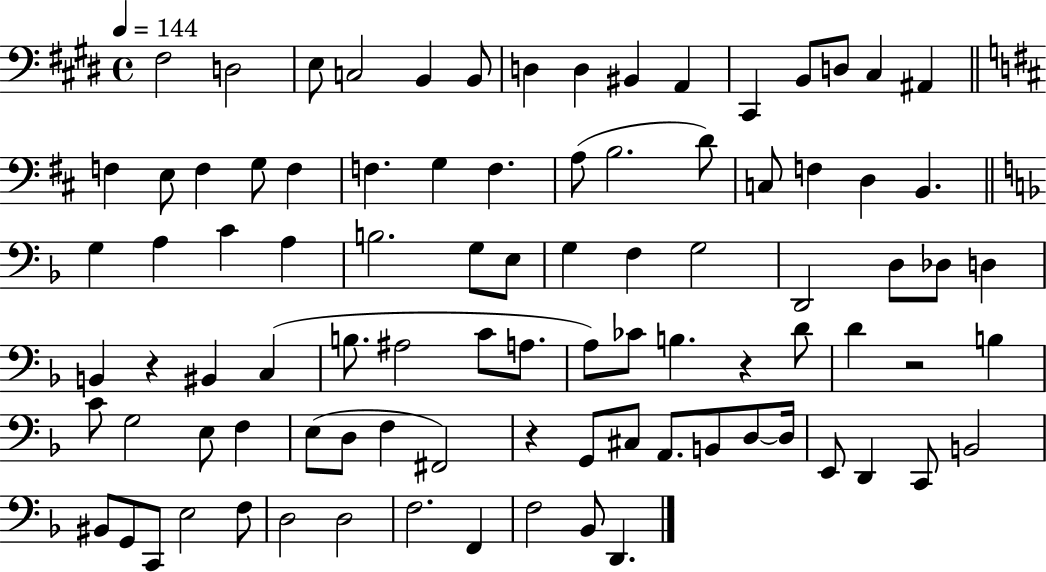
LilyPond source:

{
  \clef bass
  \time 4/4
  \defaultTimeSignature
  \key e \major
  \tempo 4 = 144
  fis2 d2 | e8 c2 b,4 b,8 | d4 d4 bis,4 a,4 | cis,4 b,8 d8 cis4 ais,4 | \break \bar "||" \break \key b \minor f4 e8 f4 g8 f4 | f4. g4 f4. | a8( b2. d'8) | c8 f4 d4 b,4. | \break \bar "||" \break \key d \minor g4 a4 c'4 a4 | b2. g8 e8 | g4 f4 g2 | d,2 d8 des8 d4 | \break b,4 r4 bis,4 c4( | b8. ais2 c'8 a8. | a8) ces'8 b4. r4 d'8 | d'4 r2 b4 | \break c'8 g2 e8 f4 | e8( d8 f4 fis,2) | r4 g,8 cis8 a,8. b,8 d8~ d16 | e,8 d,4 c,8 b,2 | \break bis,8 g,8 c,8 e2 f8 | d2 d2 | f2. f,4 | f2 bes,8 d,4. | \break \bar "|."
}